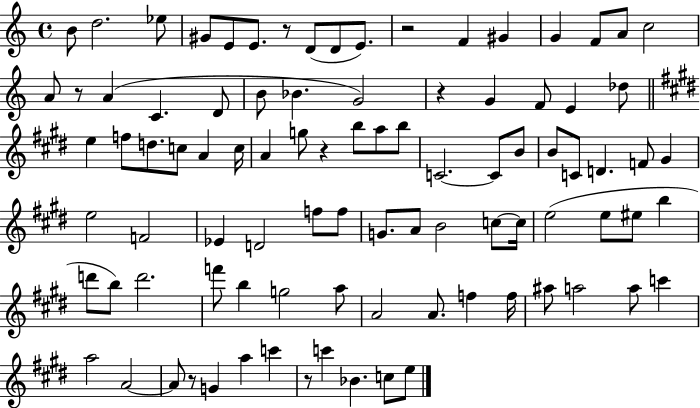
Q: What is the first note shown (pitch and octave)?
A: B4